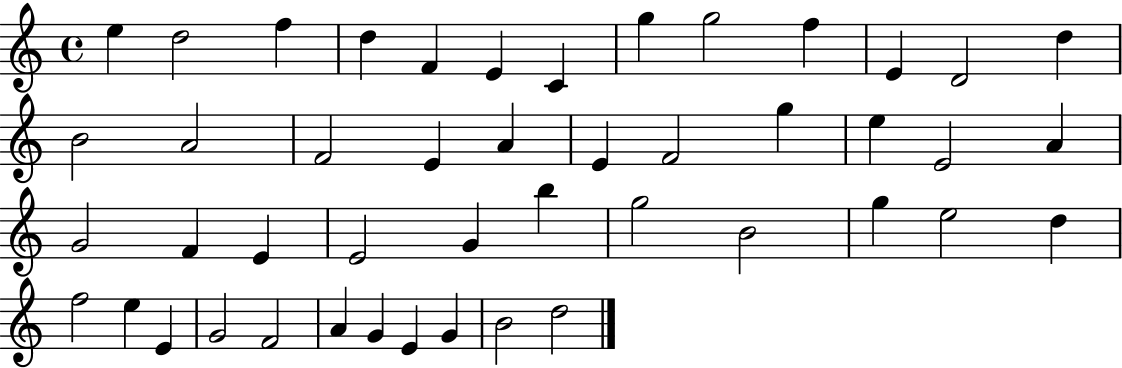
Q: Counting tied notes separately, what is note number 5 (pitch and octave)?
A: F4